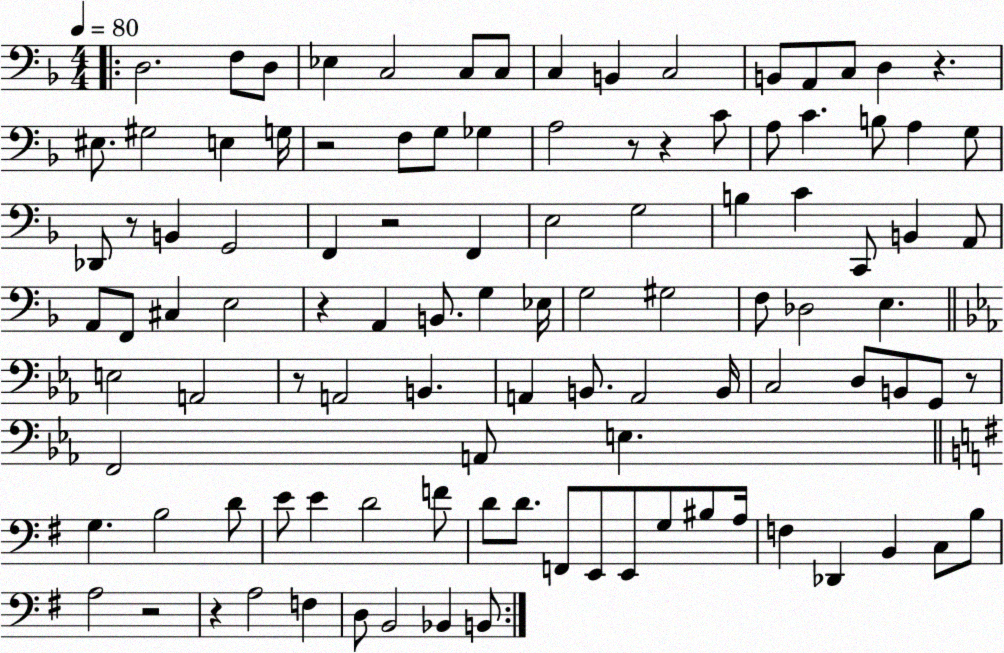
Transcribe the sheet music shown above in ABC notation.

X:1
T:
M:4/4
L:1/8
Q:1/4=80
K:F clef=bass
|: D,6 F, D, | _E,2 C,4 C, C, | C,2 =B,,2 C,4 | =B,, A,, C, D,2 z3 |
^E,3/2 ^G,4 =E,2 =G,/2 | z4 F, G, _G,2 | A,4 z z2 C | A, C3 =B, A,2 G, |
_D,, z =B,,2 G,,4 | F,,2 z4 F,,2 | E,4 G,4 | =B,2 C2 C,, =B,,2 A,, |
A,, F,, ^C,2 E,4 | z2 A,,2 =B,,3/2 G,2 _E,/2 | G,4 ^G,4 | F, _D,4 E,3 ||
K:Cm clef=bass
=E,4 =A,,4 | z =A,,4 =B,,3 | =A,,2 =B,,3/2 =A,,4 =B,,/2 | C,4 D, =B,, G,, z |
F,,4 =A,, =E,3 ||
K:Em clef=bass
G,3 B,4 D | E E2 D4 =F | D D3/2 =F,, E,, E,, G, ^B, A,/2 | =F,2 _D,,2 B,,2 C, B, |
A,4 z4 | z2 A,4 =F,2 | D, B,,4 _B,,2 =B,, :|